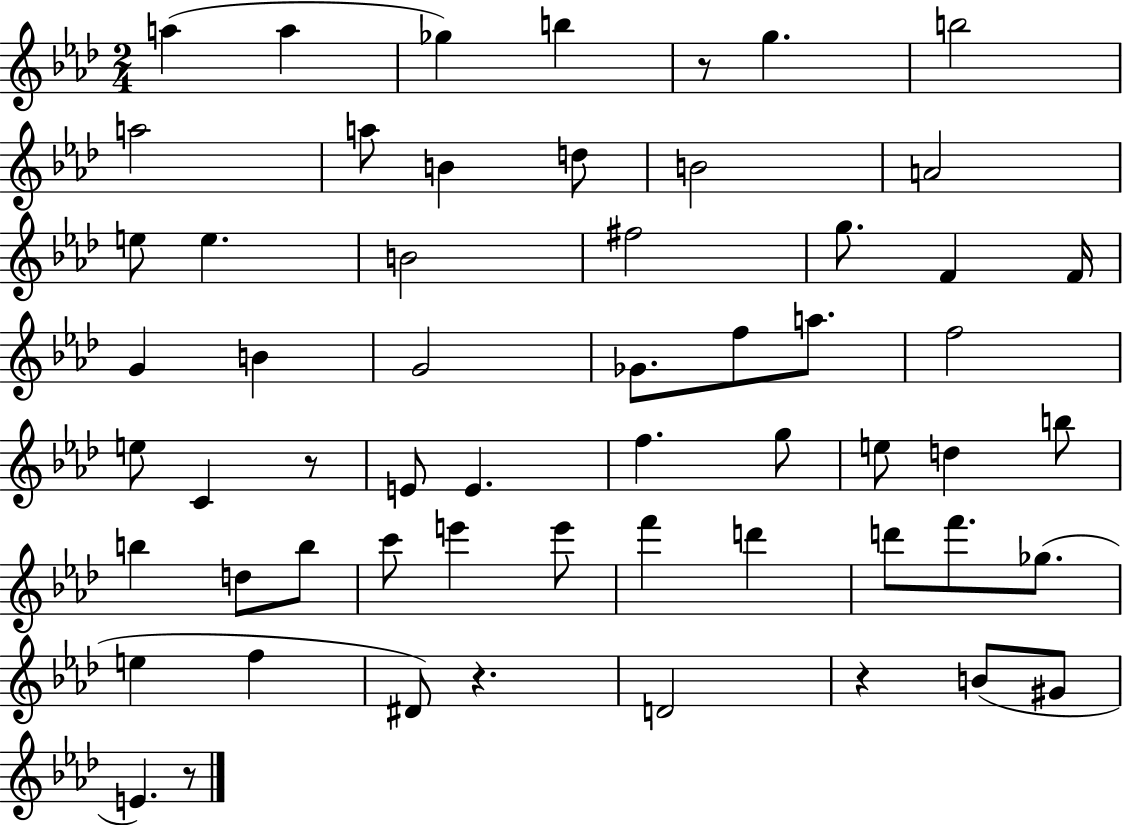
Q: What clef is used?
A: treble